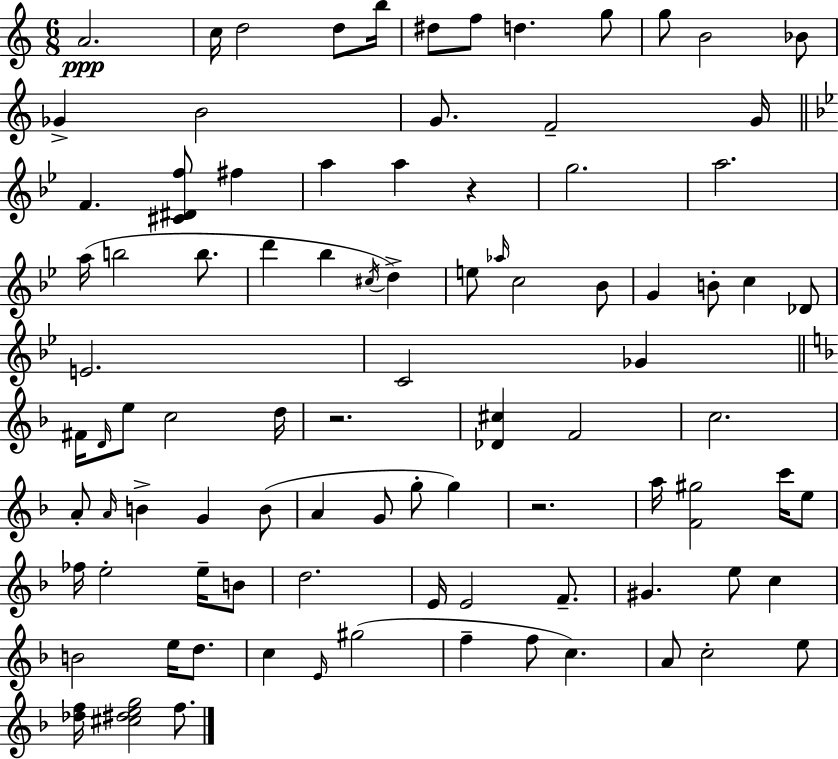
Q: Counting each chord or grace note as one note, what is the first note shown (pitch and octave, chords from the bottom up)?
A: A4